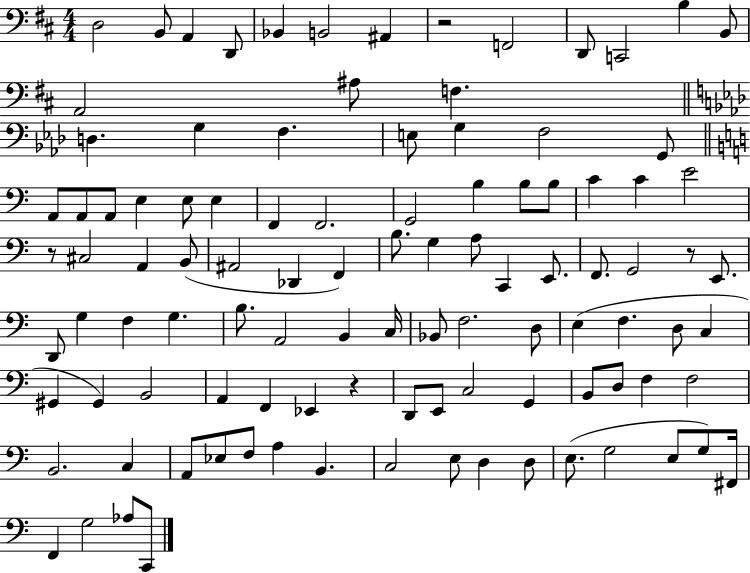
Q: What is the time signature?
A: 4/4